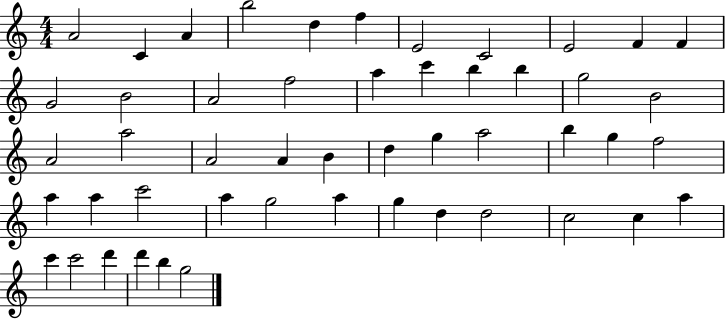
{
  \clef treble
  \numericTimeSignature
  \time 4/4
  \key c \major
  a'2 c'4 a'4 | b''2 d''4 f''4 | e'2 c'2 | e'2 f'4 f'4 | \break g'2 b'2 | a'2 f''2 | a''4 c'''4 b''4 b''4 | g''2 b'2 | \break a'2 a''2 | a'2 a'4 b'4 | d''4 g''4 a''2 | b''4 g''4 f''2 | \break a''4 a''4 c'''2 | a''4 g''2 a''4 | g''4 d''4 d''2 | c''2 c''4 a''4 | \break c'''4 c'''2 d'''4 | d'''4 b''4 g''2 | \bar "|."
}